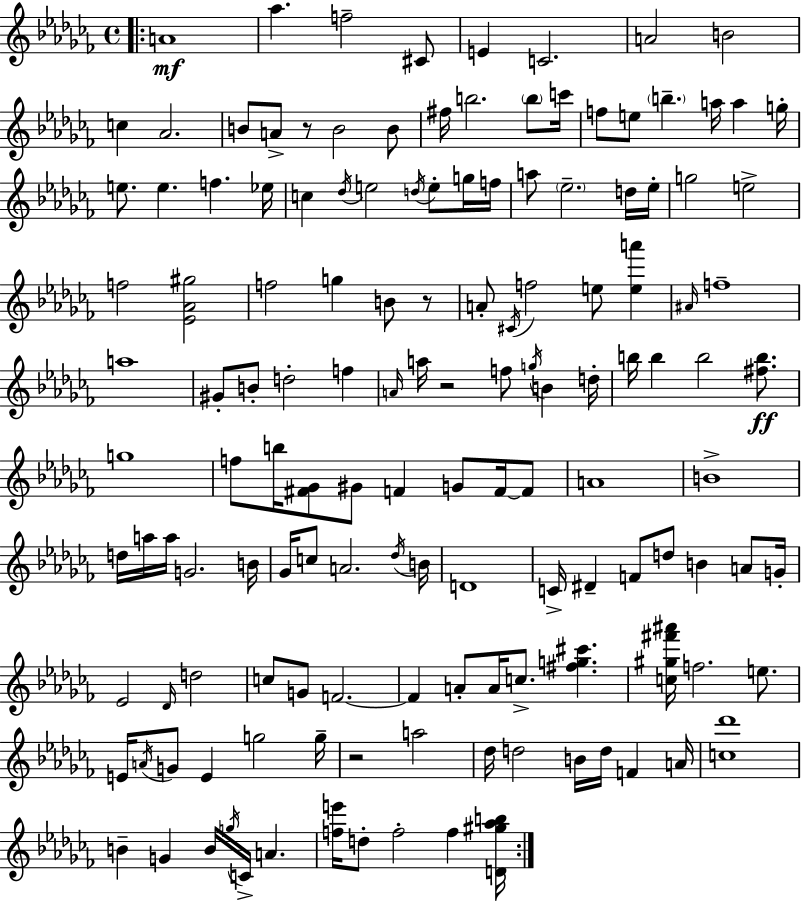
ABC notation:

X:1
T:
M:C
L:1/8
K:Abm
|: !mf!=A8 | a3 !tenuto!=f4 ^C | =E2 =C6 | =A4 =B4 |
=c2 A6 | =B !accent!=A z =B4 =B | ^f/2 =b6 =b =c'/2 | =f =e !tenuto!=b3 =a/2 =a2 .=g/2 |
=e3/2 =e3 =f3 _e/2 | =c2 {/d/2} =e4 {/=d/2} .=e =g/2 =f/2 | =a !tenuto!e6 =d/2 .e/2 | =g4 !accent!=e4 |
=f4 [EA^g]4 | =f4 =g2 =B z | .=A {/^C/2} =f4 =e [=e=a']2 | {^A/2} !tenuto!=f8 |
=a8 | .^G .=B .=d4 =f2 | {=A/2} =a/2 z4 =f {/=g/2} =B2 .=d/2 | =b/2 =b2 =b4 !ff![^f=b]3/2 |
=g8 | =f =b/2 [^FG] ^G =F2 =G =F/2- =F | =A8 | !accent!=B8 |
=d/2 =a/2 =a/2 =G6 =B/2 | G/2 =c =A6 {/d/2} =B/2 | =D8 | !accent!=C/2 !tenuto!^D2 =F =d =B2 =A .=G/2 |
E4 {D/2} =d4 | =c =G =F6- | =F2 .=A =A/2 !accent!=c3/2 [^f=g^c']3 | [=c^g^f'^a']/2 =f6 =e3/2 |
=E/2 {/=A/2} =G =E2 =g4 !tenuto!=g/2 | z4 =a4 | d/2 =d4 =B/2 =d/2 =F2 =A/2 | [=cd']8 |
!tenuto!=B2 =G2 =B/2 {/=g/2} !accent!=C/2 =A3 | [=f=e']/2 .=d .=f4 =f2 [=D^ga=b]/2 :|